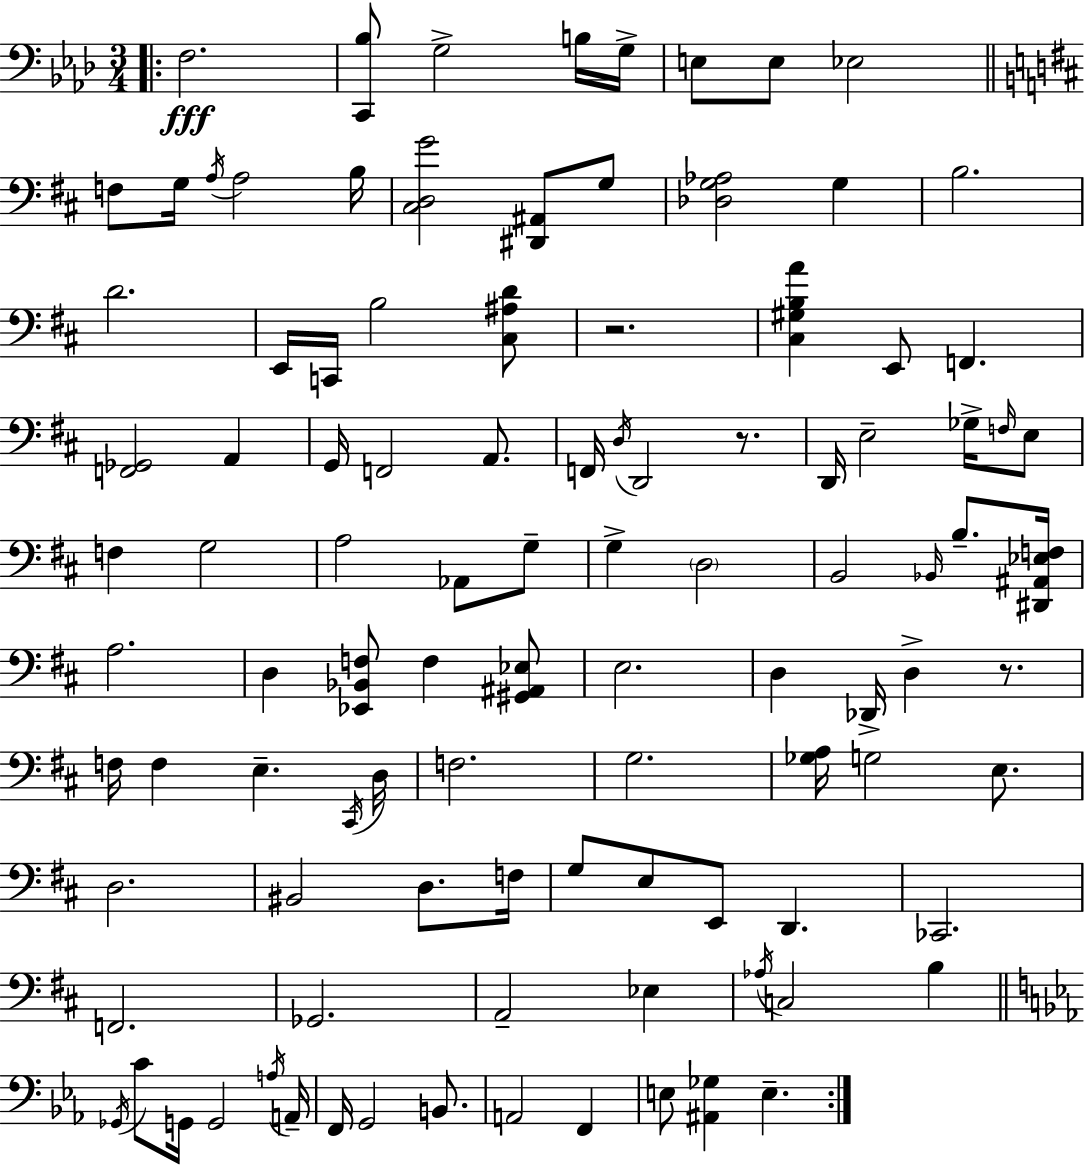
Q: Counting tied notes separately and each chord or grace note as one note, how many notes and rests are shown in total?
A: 103